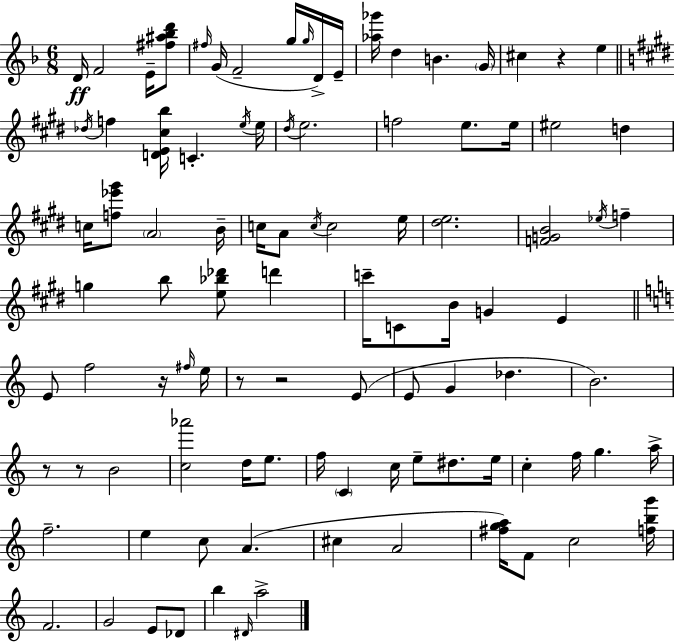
D4/s F4/h E4/s [F#5,A#5,Bb5,D6]/e {F#5/s} G4/s F4/h G5/s {G5/s} D4/s E4/s [Ab5,Gb6]/s D5/q B4/q. G4/s C#5/q R/q E5/q {Db5/s} F5/q [D4,E4,C#5,B5]/s C4/q. {E5/s} E5/s {D#5/s} E5/h. F5/h E5/e. E5/s E#5/h D5/q C5/s [F5,Eb6,G#6]/e A4/h B4/s C5/s A4/e {C5/s} C5/h E5/s [D#5,E5]/h. [F4,G4,B4]/h {Eb5/s} F5/q G5/q B5/e [E5,Bb5,Db6]/e D6/q C6/s C4/e B4/s G4/q E4/q E4/e F5/h R/s {F#5/s} E5/s R/e R/h E4/e E4/e G4/q Db5/q. B4/h. R/e R/e B4/h [C5,Ab6]/h D5/s E5/e. F5/s C4/q C5/s E5/e D#5/e. E5/s C5/q F5/s G5/q. A5/s F5/h. E5/q C5/e A4/q. C#5/q A4/h [F#5,G5,A5]/s F4/e C5/h [F5,B5,G6]/s F4/h. G4/h E4/e Db4/e B5/q {D#4/s} A5/h